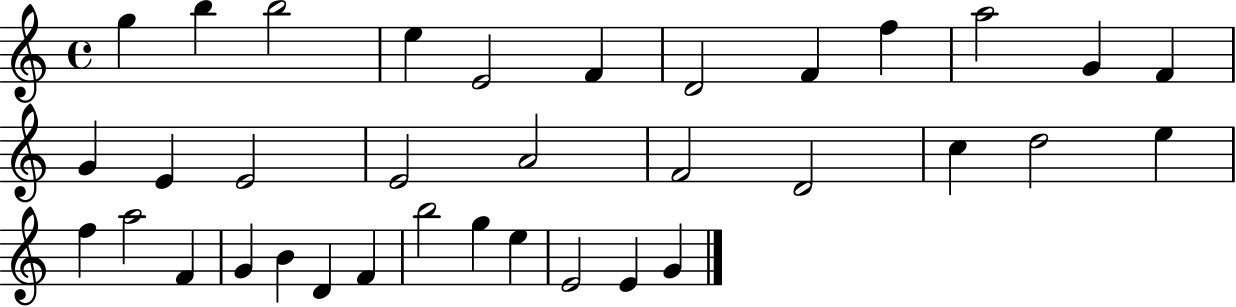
G5/q B5/q B5/h E5/q E4/h F4/q D4/h F4/q F5/q A5/h G4/q F4/q G4/q E4/q E4/h E4/h A4/h F4/h D4/h C5/q D5/h E5/q F5/q A5/h F4/q G4/q B4/q D4/q F4/q B5/h G5/q E5/q E4/h E4/q G4/q